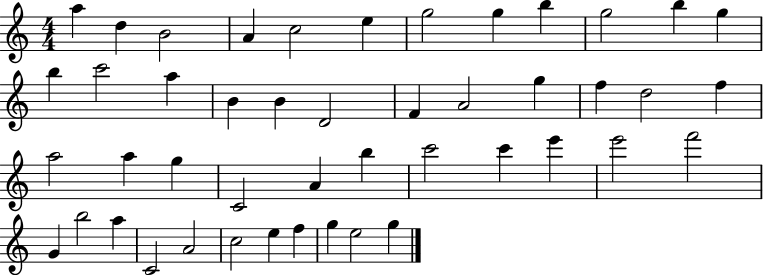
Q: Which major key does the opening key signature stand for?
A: C major